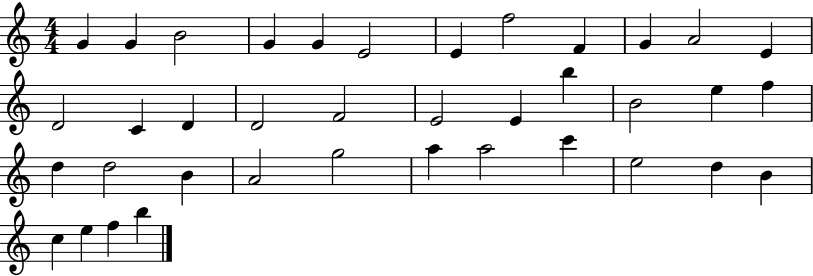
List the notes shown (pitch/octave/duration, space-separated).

G4/q G4/q B4/h G4/q G4/q E4/h E4/q F5/h F4/q G4/q A4/h E4/q D4/h C4/q D4/q D4/h F4/h E4/h E4/q B5/q B4/h E5/q F5/q D5/q D5/h B4/q A4/h G5/h A5/q A5/h C6/q E5/h D5/q B4/q C5/q E5/q F5/q B5/q